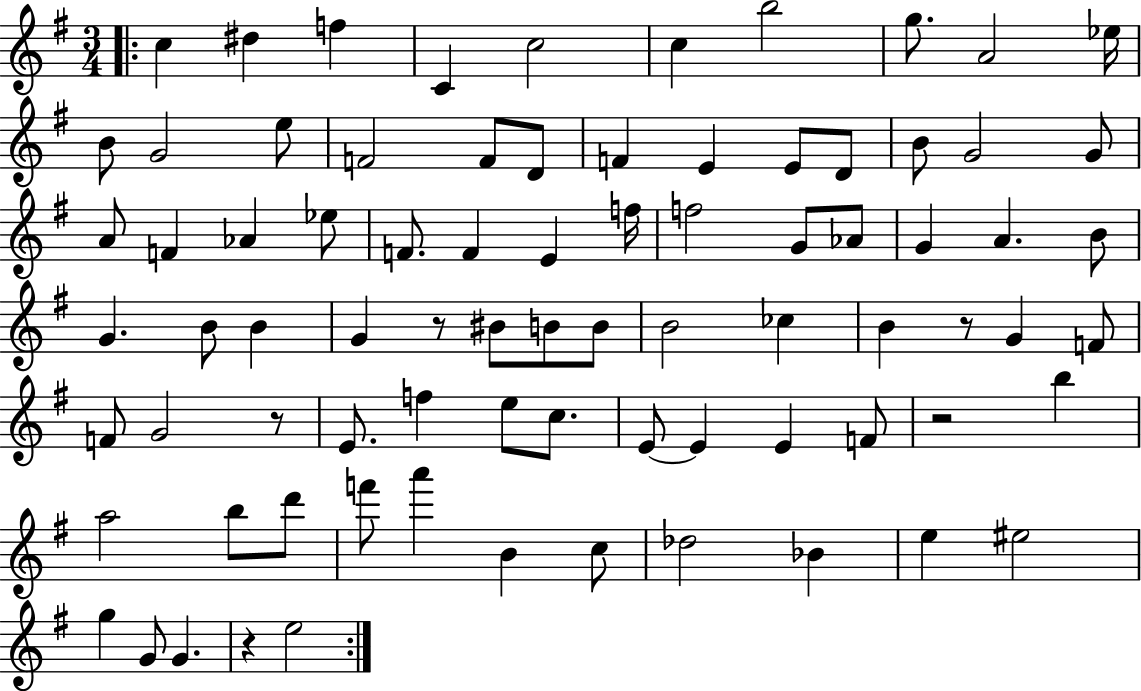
C5/q D#5/q F5/q C4/q C5/h C5/q B5/h G5/e. A4/h Eb5/s B4/e G4/h E5/e F4/h F4/e D4/e F4/q E4/q E4/e D4/e B4/e G4/h G4/e A4/e F4/q Ab4/q Eb5/e F4/e. F4/q E4/q F5/s F5/h G4/e Ab4/e G4/q A4/q. B4/e G4/q. B4/e B4/q G4/q R/e B#4/e B4/e B4/e B4/h Cb5/q B4/q R/e G4/q F4/e F4/e G4/h R/e E4/e. F5/q E5/e C5/e. E4/e E4/q E4/q F4/e R/h B5/q A5/h B5/e D6/e F6/e A6/q B4/q C5/e Db5/h Bb4/q E5/q E#5/h G5/q G4/e G4/q. R/q E5/h